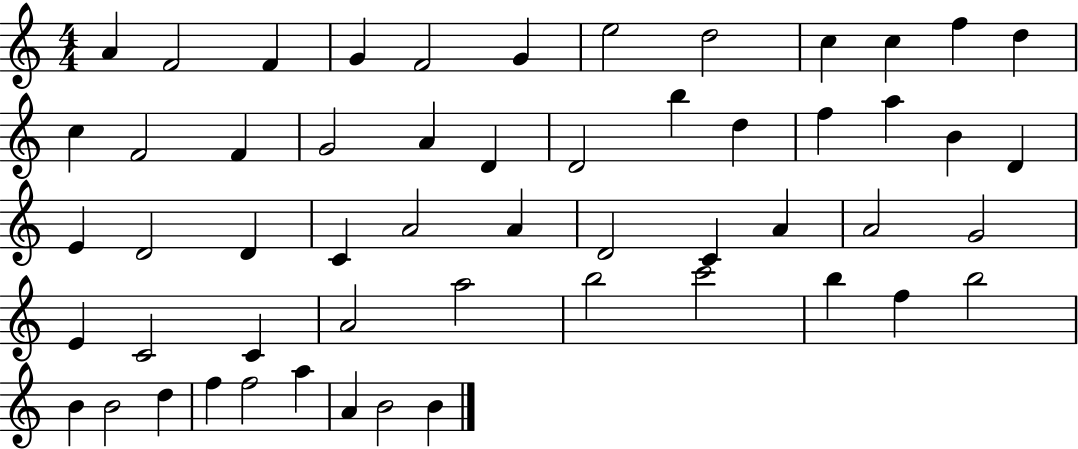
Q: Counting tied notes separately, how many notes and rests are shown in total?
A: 55